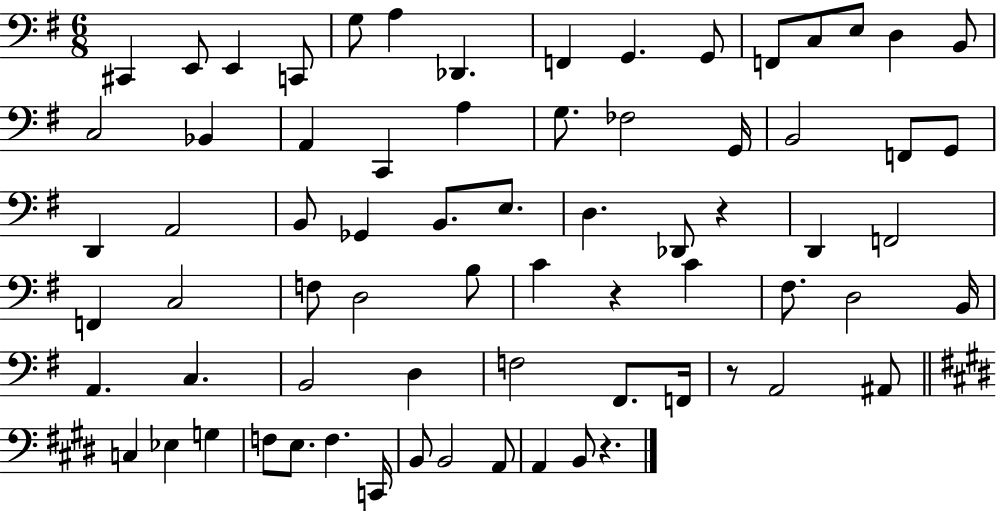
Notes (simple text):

C#2/q E2/e E2/q C2/e G3/e A3/q Db2/q. F2/q G2/q. G2/e F2/e C3/e E3/e D3/q B2/e C3/h Bb2/q A2/q C2/q A3/q G3/e. Fb3/h G2/s B2/h F2/e G2/e D2/q A2/h B2/e Gb2/q B2/e. E3/e. D3/q. Db2/e R/q D2/q F2/h F2/q C3/h F3/e D3/h B3/e C4/q R/q C4/q F#3/e. D3/h B2/s A2/q. C3/q. B2/h D3/q F3/h F#2/e. F2/s R/e A2/h A#2/e C3/q Eb3/q G3/q F3/e E3/e. F3/q. C2/s B2/e B2/h A2/e A2/q B2/e R/q.